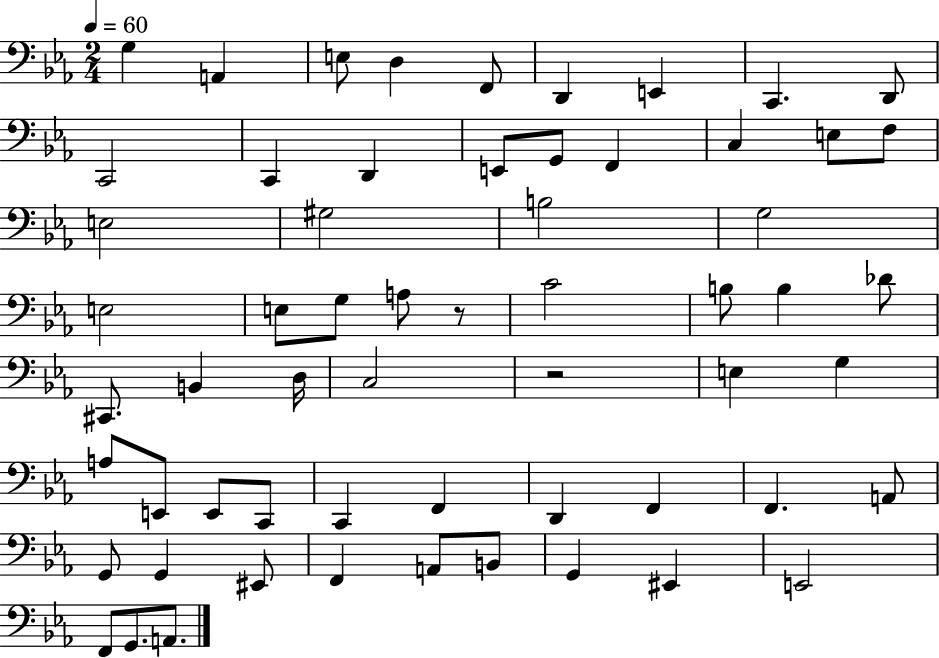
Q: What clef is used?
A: bass